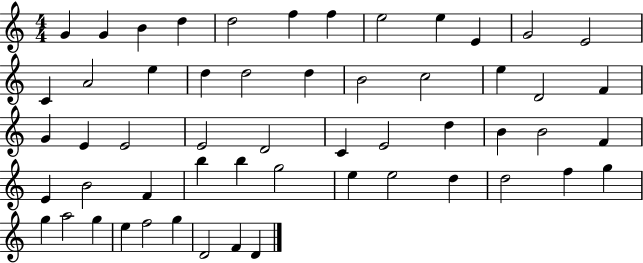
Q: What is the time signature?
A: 4/4